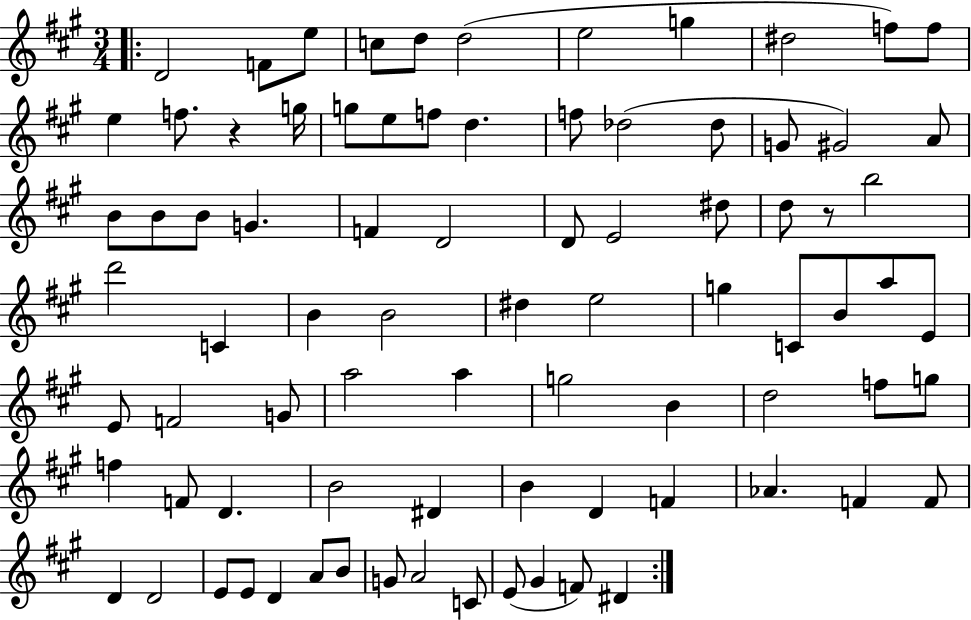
D4/h F4/e E5/e C5/e D5/e D5/h E5/h G5/q D#5/h F5/e F5/e E5/q F5/e. R/q G5/s G5/e E5/e F5/e D5/q. F5/e Db5/h Db5/e G4/e G#4/h A4/e B4/e B4/e B4/e G4/q. F4/q D4/h D4/e E4/h D#5/e D5/e R/e B5/h D6/h C4/q B4/q B4/h D#5/q E5/h G5/q C4/e B4/e A5/e E4/e E4/e F4/h G4/e A5/h A5/q G5/h B4/q D5/h F5/e G5/e F5/q F4/e D4/q. B4/h D#4/q B4/q D4/q F4/q Ab4/q. F4/q F4/e D4/q D4/h E4/e E4/e D4/q A4/e B4/e G4/e A4/h C4/e E4/e G#4/q F4/e D#4/q